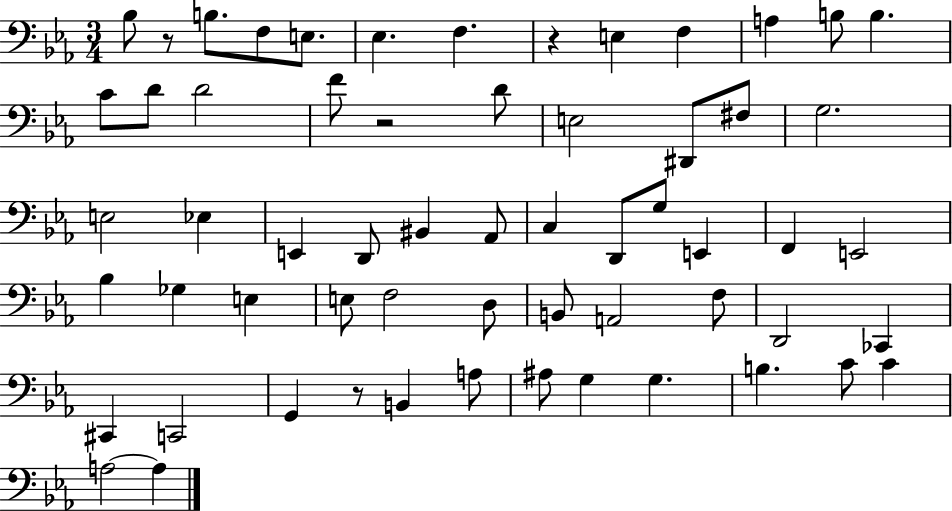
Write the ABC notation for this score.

X:1
T:
M:3/4
L:1/8
K:Eb clef=bass
B, z =B,3/2 F, =E,3/2 | E,3 F,3 | z2 =E,2 F,2 | =A,2 =B, =B,3 |
C D D4 | F z4 D | =E,4 ^D,, ^F, | G,6 |
=E,4 _E,2 | =E,,2 D,, ^B,,2 A,, | C,2 D,, G, =E,,2 | F,,2 =E,,4 |
B,2 _G,2 =E,2 | =E, F,4 D, | =B,, =A,,4 F, | D,,4 _C,,2 |
^C,,2 =C,,4 | G,,2 z =B,,2 =A, | ^A, G,2 G,3 | =B,3 C C2 |
=A,4- =A,2 |]